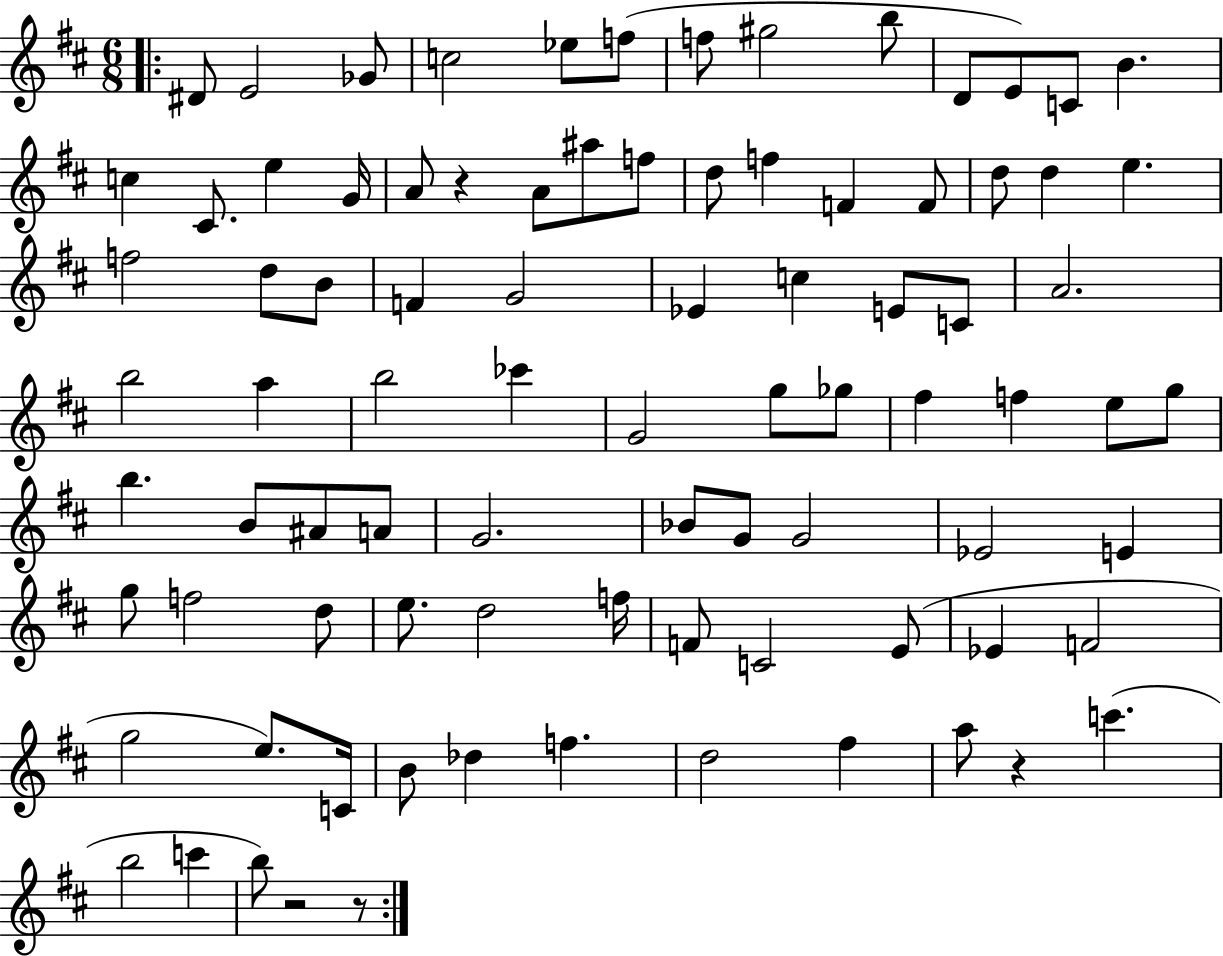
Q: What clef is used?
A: treble